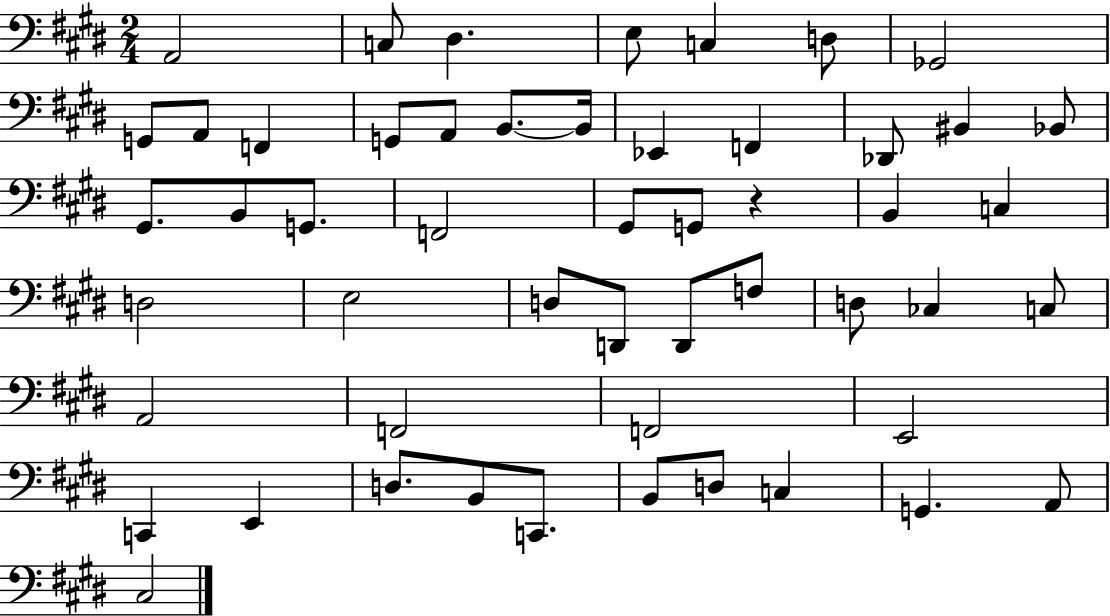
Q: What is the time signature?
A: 2/4